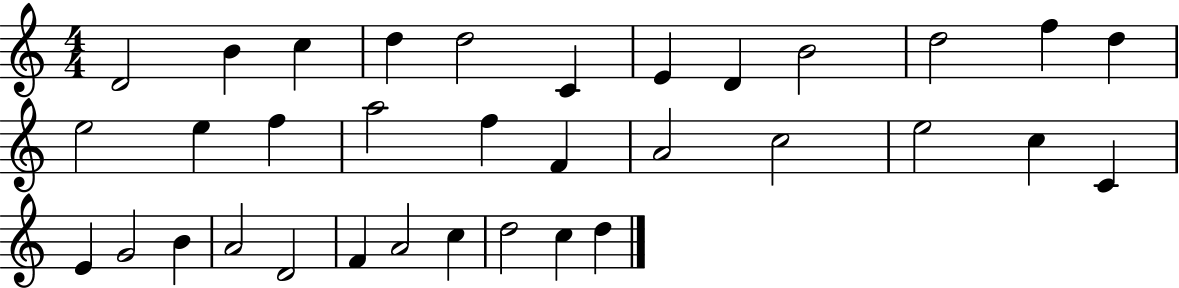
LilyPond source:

{
  \clef treble
  \numericTimeSignature
  \time 4/4
  \key c \major
  d'2 b'4 c''4 | d''4 d''2 c'4 | e'4 d'4 b'2 | d''2 f''4 d''4 | \break e''2 e''4 f''4 | a''2 f''4 f'4 | a'2 c''2 | e''2 c''4 c'4 | \break e'4 g'2 b'4 | a'2 d'2 | f'4 a'2 c''4 | d''2 c''4 d''4 | \break \bar "|."
}